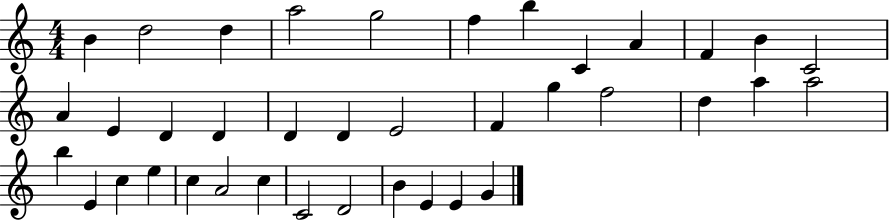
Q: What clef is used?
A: treble